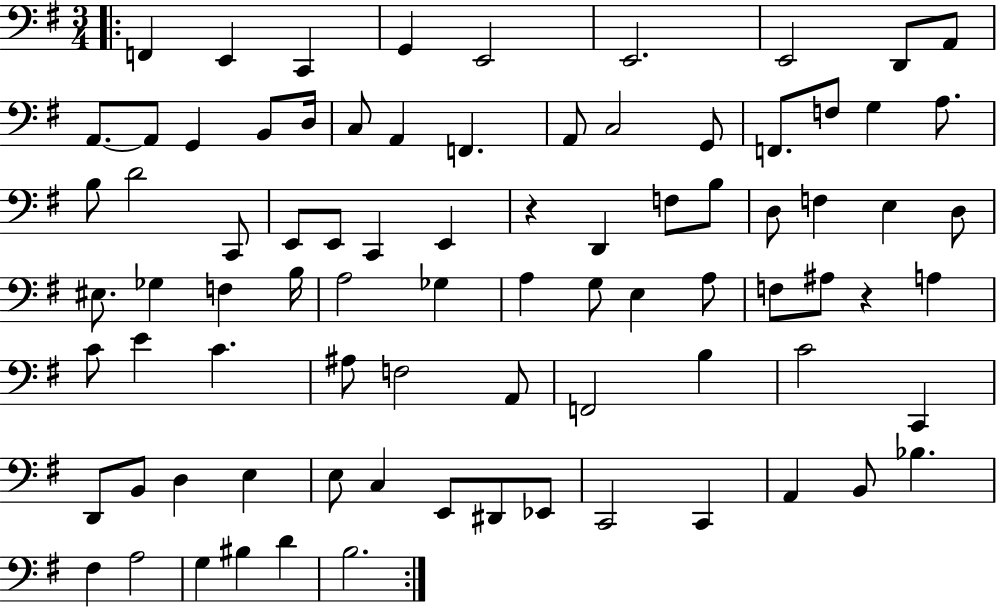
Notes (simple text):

F2/q E2/q C2/q G2/q E2/h E2/h. E2/h D2/e A2/e A2/e. A2/e G2/q B2/e D3/s C3/e A2/q F2/q. A2/e C3/h G2/e F2/e. F3/e G3/q A3/e. B3/e D4/h C2/e E2/e E2/e C2/q E2/q R/q D2/q F3/e B3/e D3/e F3/q E3/q D3/e E#3/e. Gb3/q F3/q B3/s A3/h Gb3/q A3/q G3/e E3/q A3/e F3/e A#3/e R/q A3/q C4/e E4/q C4/q. A#3/e F3/h A2/e F2/h B3/q C4/h C2/q D2/e B2/e D3/q E3/q E3/e C3/q E2/e D#2/e Eb2/e C2/h C2/q A2/q B2/e Bb3/q. F#3/q A3/h G3/q B#3/q D4/q B3/h.